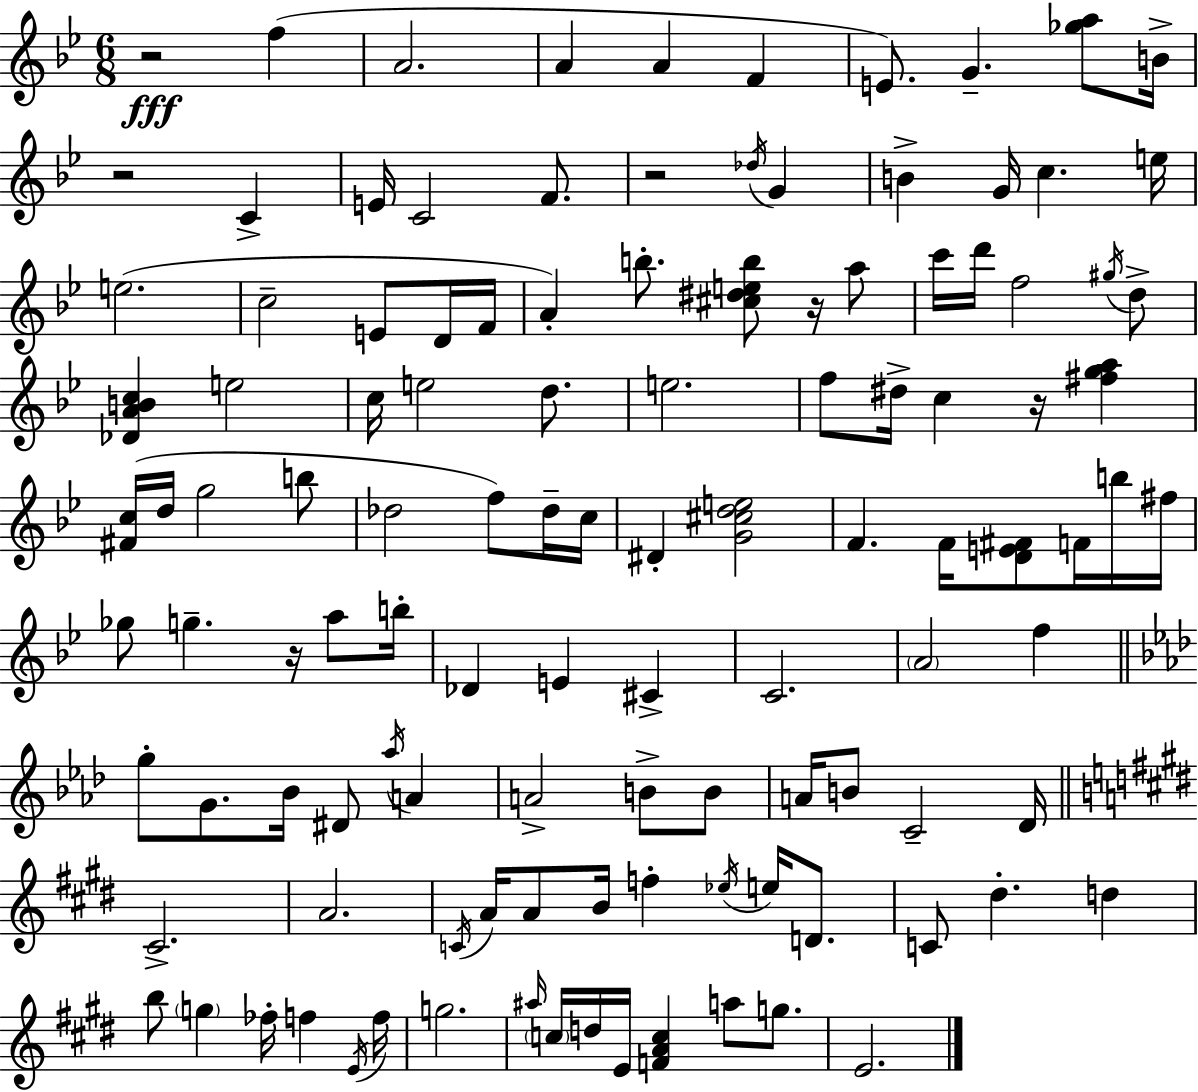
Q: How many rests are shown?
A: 6